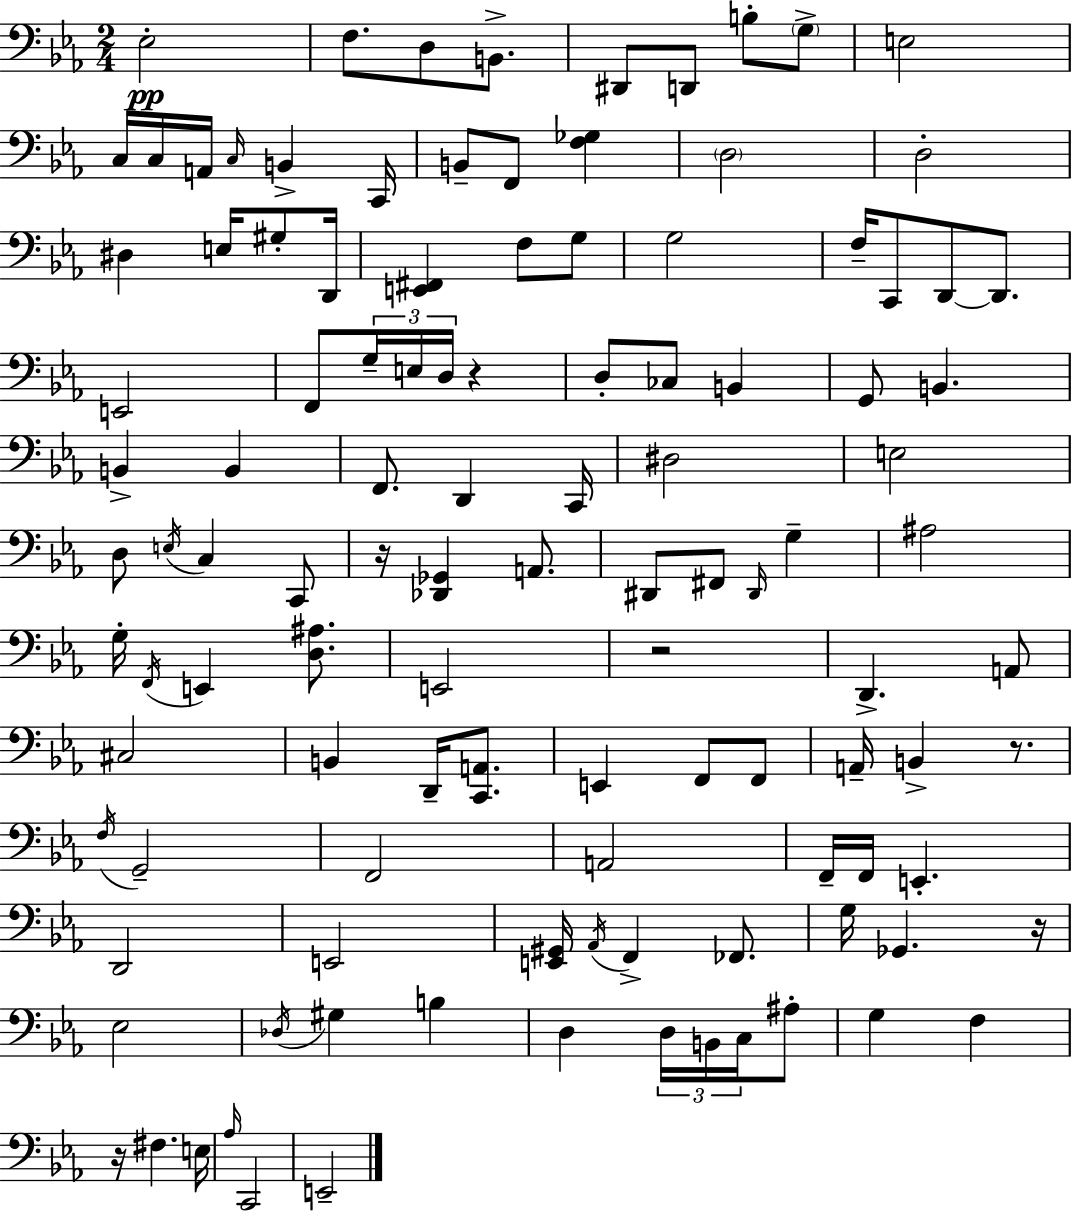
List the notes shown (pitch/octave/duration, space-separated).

Eb3/h F3/e. D3/e B2/e. D#2/e D2/e B3/e G3/e E3/h C3/s C3/s A2/s {C3/s} B2/q C2/s B2/e F2/e [F3,Gb3]/q D3/h D3/h D#3/q E3/s G#3/e D2/s [E2,F#2]/q F3/e G3/e G3/h F3/s C2/e D2/e D2/e. E2/h F2/e 3(G3/s E3/s D3/s) R/q D3/e Cb3/e B2/q G2/e B2/q. B2/q B2/q F2/e. D2/q C2/s D#3/h E3/h D3/e {E3/s} C3/q C2/e R/s [Db2,Gb2]/q A2/e. D#2/e F#2/e {D#2/s} G3/q A#3/h G3/s {F2/s} E2/q [D3,A#3]/e. E2/h R/h D2/q. A2/e C#3/h B2/q D2/s [C2,A2]/e. E2/q F2/e F2/e A2/s B2/q R/e. {F3/s} G2/h F2/h A2/h F2/s F2/s E2/q. D2/h E2/h [E2,G#2]/s {Ab2/s} F2/q Fb2/e. G3/s Gb2/q. R/s Eb3/h {Db3/s} G#3/q B3/q D3/q 3(D3/s B2/s C3/s) A#3/e G3/q F3/q R/s F#3/q. E3/s {Ab3/s} C2/h E2/h